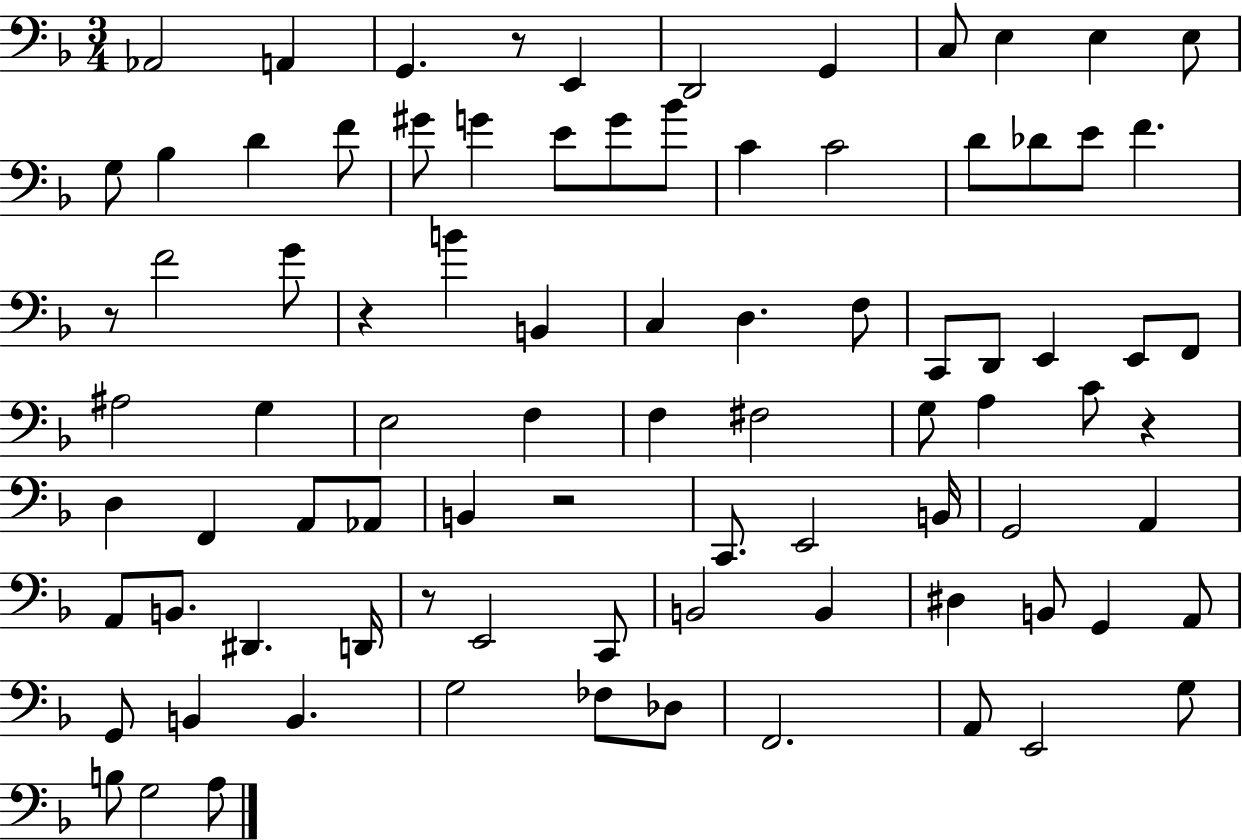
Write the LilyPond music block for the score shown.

{
  \clef bass
  \numericTimeSignature
  \time 3/4
  \key f \major
  aes,2 a,4 | g,4. r8 e,4 | d,2 g,4 | c8 e4 e4 e8 | \break g8 bes4 d'4 f'8 | gis'8 g'4 e'8 g'8 bes'8 | c'4 c'2 | d'8 des'8 e'8 f'4. | \break r8 f'2 g'8 | r4 b'4 b,4 | c4 d4. f8 | c,8 d,8 e,4 e,8 f,8 | \break ais2 g4 | e2 f4 | f4 fis2 | g8 a4 c'8 r4 | \break d4 f,4 a,8 aes,8 | b,4 r2 | c,8. e,2 b,16 | g,2 a,4 | \break a,8 b,8. dis,4. d,16 | r8 e,2 c,8 | b,2 b,4 | dis4 b,8 g,4 a,8 | \break g,8 b,4 b,4. | g2 fes8 des8 | f,2. | a,8 e,2 g8 | \break b8 g2 a8 | \bar "|."
}